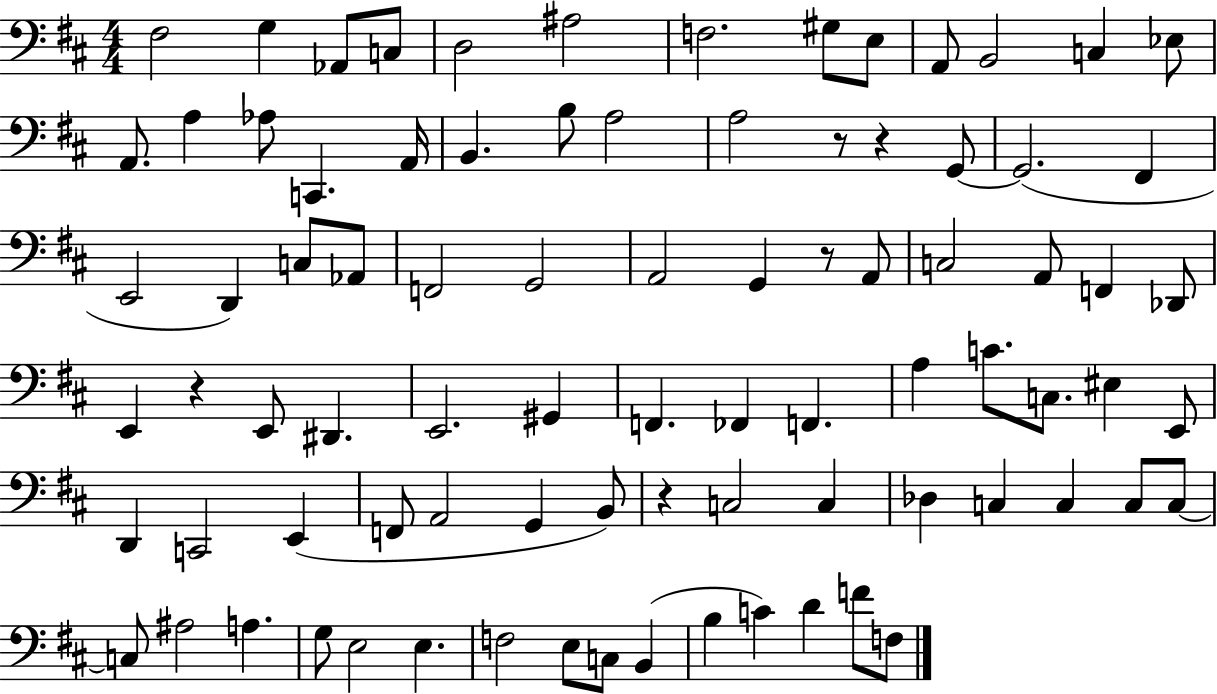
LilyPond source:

{
  \clef bass
  \numericTimeSignature
  \time 4/4
  \key d \major
  fis2 g4 aes,8 c8 | d2 ais2 | f2. gis8 e8 | a,8 b,2 c4 ees8 | \break a,8. a4 aes8 c,4. a,16 | b,4. b8 a2 | a2 r8 r4 g,8~ | g,2.( fis,4 | \break e,2 d,4) c8 aes,8 | f,2 g,2 | a,2 g,4 r8 a,8 | c2 a,8 f,4 des,8 | \break e,4 r4 e,8 dis,4. | e,2. gis,4 | f,4. fes,4 f,4. | a4 c'8. c8. eis4 e,8 | \break d,4 c,2 e,4( | f,8 a,2 g,4 b,8) | r4 c2 c4 | des4 c4 c4 c8 c8~ | \break c8 ais2 a4. | g8 e2 e4. | f2 e8 c8 b,4( | b4 c'4) d'4 f'8 f8 | \break \bar "|."
}